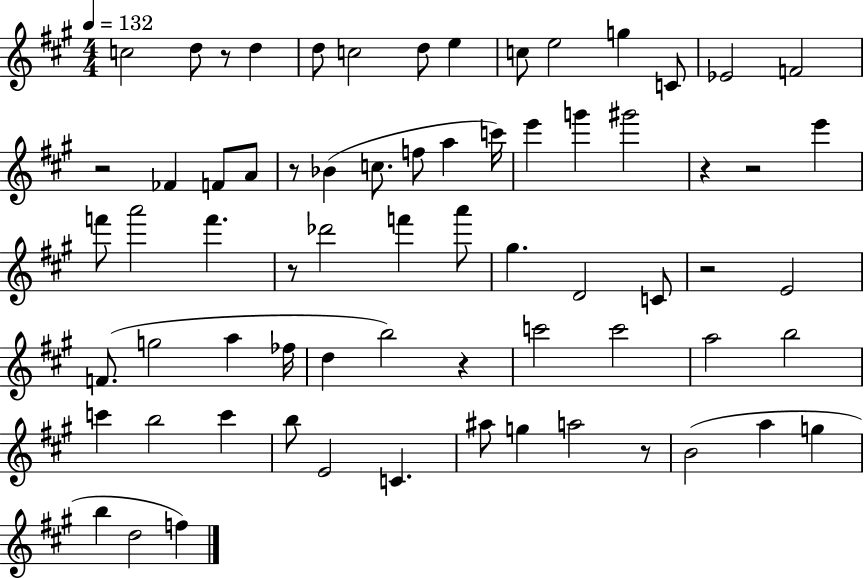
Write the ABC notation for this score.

X:1
T:
M:4/4
L:1/8
Q:1/4=132
K:A
=c4 d z d2 | d =c4 d e2 | =c e4 =g2 =C | _E4 =F4 |
z4 _F2 =F A | z (_B2 =c3/2 =f a2 =c'/2) | e'2 =g'2 ^g'4 | z2 z4 e'2 |
=f' a'4 =f'3 | z _d'4 =f'2 a' | g3 D4 =C | z4 E4 |
(=F3/2 =g4 a2 _f/2 | d2 b4) z2 | =c'4 =c'4 | a4 b4 |
=c'2 b4 =c'2 | b E4 =C3 | ^a =g2 =a4 z | (B4 a2 =g2 |
b2 d4 =f2) |]